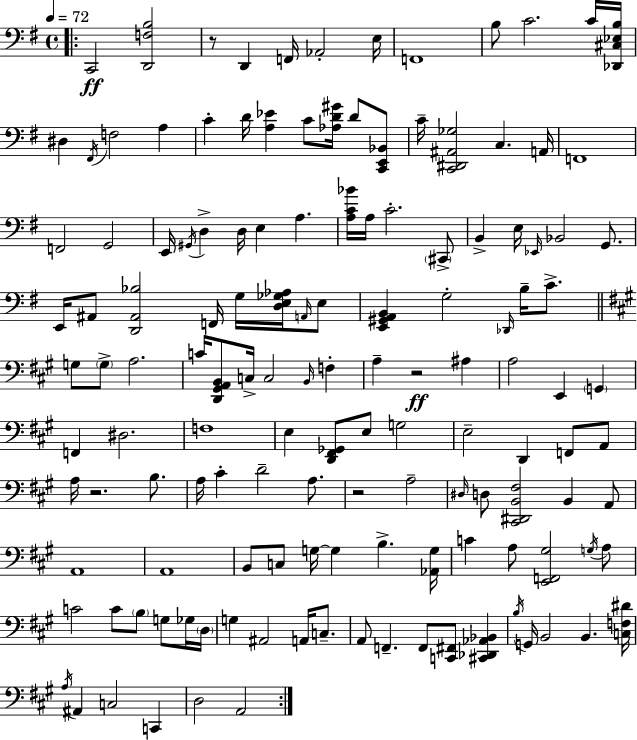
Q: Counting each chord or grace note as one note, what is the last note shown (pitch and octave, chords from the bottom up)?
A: A2